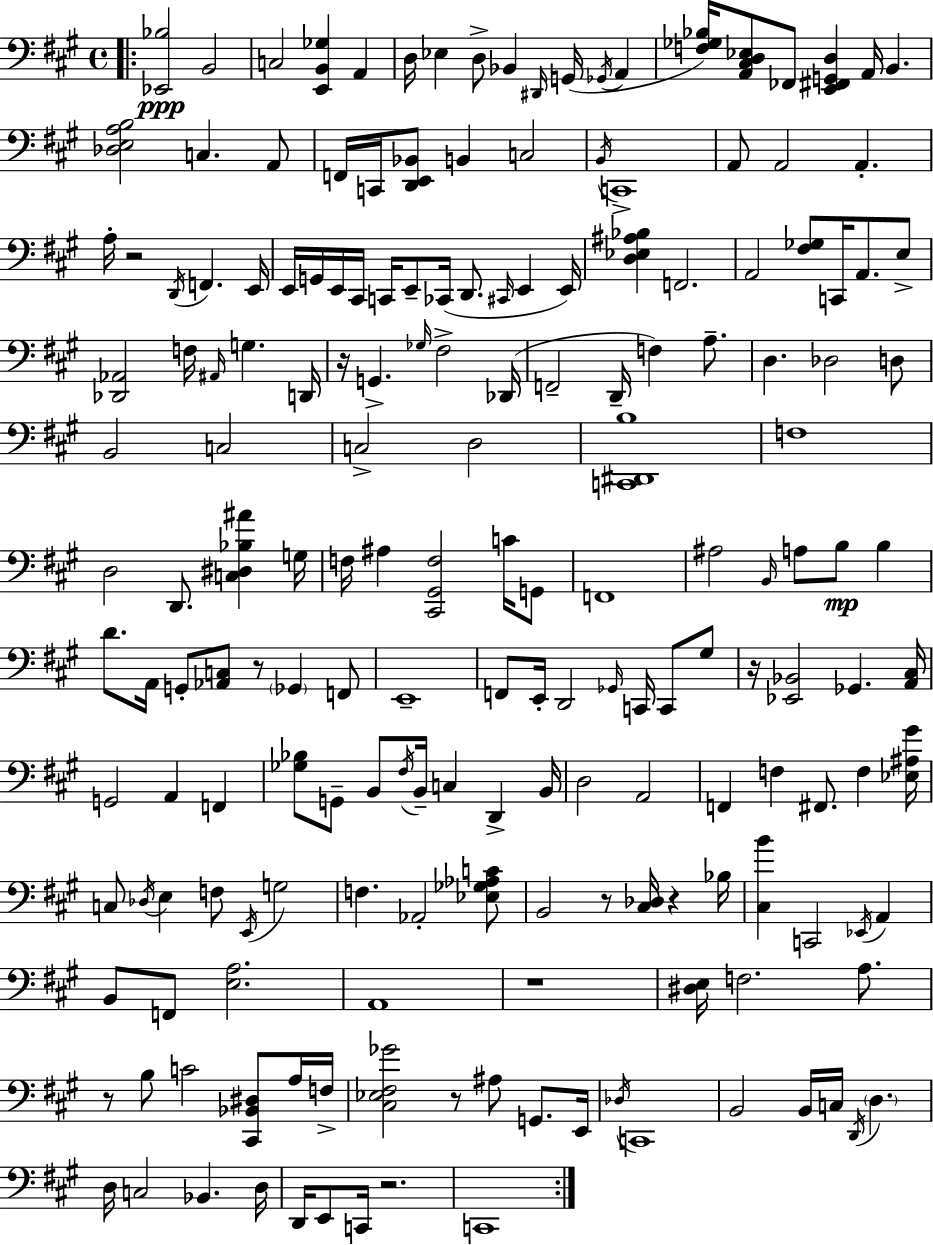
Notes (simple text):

[Eb2,Bb3]/h B2/h C3/h [E2,B2,Gb3]/q A2/q D3/s Eb3/q D3/e Bb2/q {D#2/s} G2/s {Gb2/s} A2/q [F3,Gb3,Bb3]/s [A2,C#3,D3,Eb3]/e Fb2/e [E2,F#2,G2,D3]/q A2/s B2/q. [Db3,E3,A3,B3]/h C3/q. A2/e F2/s C2/s [D2,E2,Bb2]/e B2/q C3/h {B2/s} C2/w A2/e A2/h A2/q. A3/s R/h {D2/s} F2/q. E2/s E2/s G2/s E2/s C#2/s C2/s E2/e Cb2/s D2/e. {C#2/s} E2/q E2/s [D3,Eb3,A#3,Bb3]/q F2/h. A2/h [F#3,Gb3]/e C2/s A2/e. E3/e [Db2,Ab2]/h F3/s {A#2/s} G3/q. D2/s R/s G2/q. {Gb3/s} F#3/h Db2/s F2/h D2/s F3/q A3/e. D3/q. Db3/h D3/e B2/h C3/h C3/h D3/h [C2,D#2,B3]/w F3/w D3/h D2/e. [C3,D#3,Bb3,A#4]/q G3/s F3/s A#3/q [C#2,G#2,F3]/h C4/s G2/e F2/w A#3/h {B2/s} A3/e B3/e B3/q D4/e. A2/s G2/e [Ab2,C3]/e R/e Gb2/q F2/e E2/w F2/e E2/s D2/h {Gb2/s} C2/s C2/e G#3/e R/s [Eb2,Bb2]/h Gb2/q. [A2,C#3]/s G2/h A2/q F2/q [Gb3,Bb3]/e G2/e B2/e {F#3/s} B2/s C3/q D2/q B2/s D3/h A2/h F2/q F3/q F#2/e. F3/q [Eb3,A#3,G#4]/s C3/e {Db3/s} E3/q F3/e {E2/s} G3/h F3/q. Ab2/h [Eb3,Gb3,Ab3,C4]/e B2/h R/e [C#3,Db3]/s R/q Bb3/s [C#3,B4]/q C2/h {Eb2/s} A2/q B2/e F2/e [E3,A3]/h. A2/w R/w [D#3,E3]/s F3/h. A3/e. R/e B3/e C4/h [C#2,Bb2,D#3]/e A3/s F3/s [C#3,Eb3,F#3,Gb4]/h R/e A#3/e G2/e. E2/s {Db3/s} C2/w B2/h B2/s C3/s {D2/s} D3/q. D3/s C3/h Bb2/q. D3/s D2/s E2/e C2/s R/h. C2/w